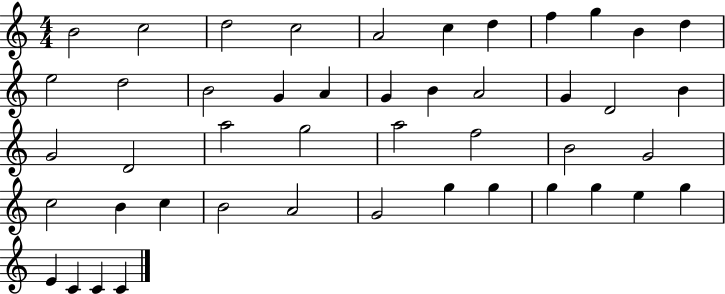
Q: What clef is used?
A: treble